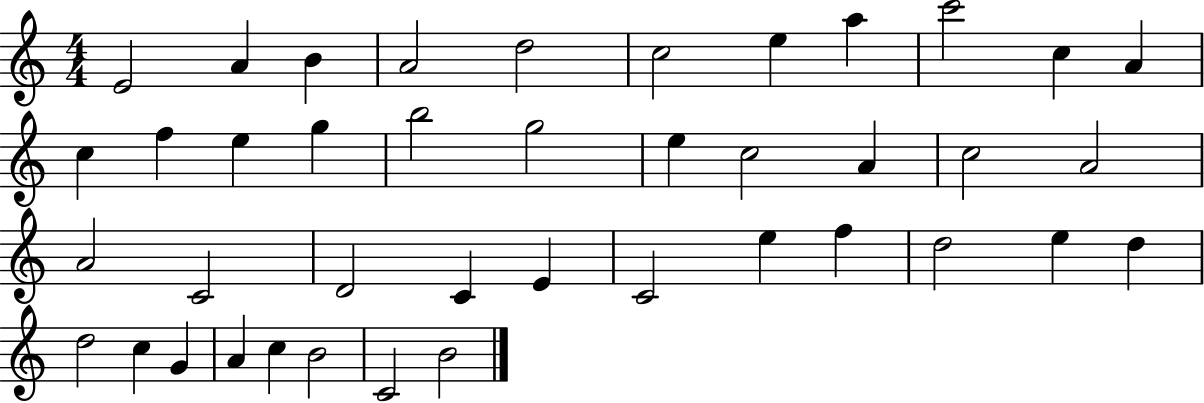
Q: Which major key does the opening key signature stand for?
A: C major